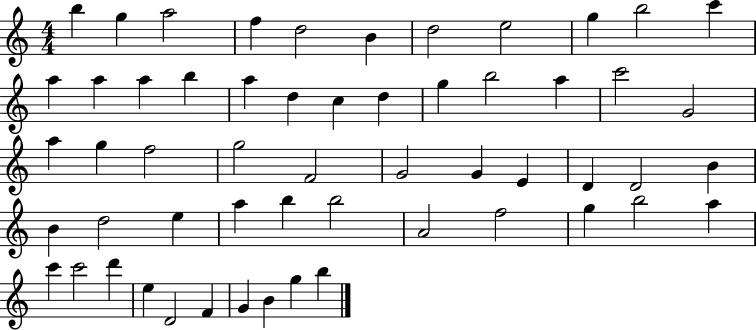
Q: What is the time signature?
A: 4/4